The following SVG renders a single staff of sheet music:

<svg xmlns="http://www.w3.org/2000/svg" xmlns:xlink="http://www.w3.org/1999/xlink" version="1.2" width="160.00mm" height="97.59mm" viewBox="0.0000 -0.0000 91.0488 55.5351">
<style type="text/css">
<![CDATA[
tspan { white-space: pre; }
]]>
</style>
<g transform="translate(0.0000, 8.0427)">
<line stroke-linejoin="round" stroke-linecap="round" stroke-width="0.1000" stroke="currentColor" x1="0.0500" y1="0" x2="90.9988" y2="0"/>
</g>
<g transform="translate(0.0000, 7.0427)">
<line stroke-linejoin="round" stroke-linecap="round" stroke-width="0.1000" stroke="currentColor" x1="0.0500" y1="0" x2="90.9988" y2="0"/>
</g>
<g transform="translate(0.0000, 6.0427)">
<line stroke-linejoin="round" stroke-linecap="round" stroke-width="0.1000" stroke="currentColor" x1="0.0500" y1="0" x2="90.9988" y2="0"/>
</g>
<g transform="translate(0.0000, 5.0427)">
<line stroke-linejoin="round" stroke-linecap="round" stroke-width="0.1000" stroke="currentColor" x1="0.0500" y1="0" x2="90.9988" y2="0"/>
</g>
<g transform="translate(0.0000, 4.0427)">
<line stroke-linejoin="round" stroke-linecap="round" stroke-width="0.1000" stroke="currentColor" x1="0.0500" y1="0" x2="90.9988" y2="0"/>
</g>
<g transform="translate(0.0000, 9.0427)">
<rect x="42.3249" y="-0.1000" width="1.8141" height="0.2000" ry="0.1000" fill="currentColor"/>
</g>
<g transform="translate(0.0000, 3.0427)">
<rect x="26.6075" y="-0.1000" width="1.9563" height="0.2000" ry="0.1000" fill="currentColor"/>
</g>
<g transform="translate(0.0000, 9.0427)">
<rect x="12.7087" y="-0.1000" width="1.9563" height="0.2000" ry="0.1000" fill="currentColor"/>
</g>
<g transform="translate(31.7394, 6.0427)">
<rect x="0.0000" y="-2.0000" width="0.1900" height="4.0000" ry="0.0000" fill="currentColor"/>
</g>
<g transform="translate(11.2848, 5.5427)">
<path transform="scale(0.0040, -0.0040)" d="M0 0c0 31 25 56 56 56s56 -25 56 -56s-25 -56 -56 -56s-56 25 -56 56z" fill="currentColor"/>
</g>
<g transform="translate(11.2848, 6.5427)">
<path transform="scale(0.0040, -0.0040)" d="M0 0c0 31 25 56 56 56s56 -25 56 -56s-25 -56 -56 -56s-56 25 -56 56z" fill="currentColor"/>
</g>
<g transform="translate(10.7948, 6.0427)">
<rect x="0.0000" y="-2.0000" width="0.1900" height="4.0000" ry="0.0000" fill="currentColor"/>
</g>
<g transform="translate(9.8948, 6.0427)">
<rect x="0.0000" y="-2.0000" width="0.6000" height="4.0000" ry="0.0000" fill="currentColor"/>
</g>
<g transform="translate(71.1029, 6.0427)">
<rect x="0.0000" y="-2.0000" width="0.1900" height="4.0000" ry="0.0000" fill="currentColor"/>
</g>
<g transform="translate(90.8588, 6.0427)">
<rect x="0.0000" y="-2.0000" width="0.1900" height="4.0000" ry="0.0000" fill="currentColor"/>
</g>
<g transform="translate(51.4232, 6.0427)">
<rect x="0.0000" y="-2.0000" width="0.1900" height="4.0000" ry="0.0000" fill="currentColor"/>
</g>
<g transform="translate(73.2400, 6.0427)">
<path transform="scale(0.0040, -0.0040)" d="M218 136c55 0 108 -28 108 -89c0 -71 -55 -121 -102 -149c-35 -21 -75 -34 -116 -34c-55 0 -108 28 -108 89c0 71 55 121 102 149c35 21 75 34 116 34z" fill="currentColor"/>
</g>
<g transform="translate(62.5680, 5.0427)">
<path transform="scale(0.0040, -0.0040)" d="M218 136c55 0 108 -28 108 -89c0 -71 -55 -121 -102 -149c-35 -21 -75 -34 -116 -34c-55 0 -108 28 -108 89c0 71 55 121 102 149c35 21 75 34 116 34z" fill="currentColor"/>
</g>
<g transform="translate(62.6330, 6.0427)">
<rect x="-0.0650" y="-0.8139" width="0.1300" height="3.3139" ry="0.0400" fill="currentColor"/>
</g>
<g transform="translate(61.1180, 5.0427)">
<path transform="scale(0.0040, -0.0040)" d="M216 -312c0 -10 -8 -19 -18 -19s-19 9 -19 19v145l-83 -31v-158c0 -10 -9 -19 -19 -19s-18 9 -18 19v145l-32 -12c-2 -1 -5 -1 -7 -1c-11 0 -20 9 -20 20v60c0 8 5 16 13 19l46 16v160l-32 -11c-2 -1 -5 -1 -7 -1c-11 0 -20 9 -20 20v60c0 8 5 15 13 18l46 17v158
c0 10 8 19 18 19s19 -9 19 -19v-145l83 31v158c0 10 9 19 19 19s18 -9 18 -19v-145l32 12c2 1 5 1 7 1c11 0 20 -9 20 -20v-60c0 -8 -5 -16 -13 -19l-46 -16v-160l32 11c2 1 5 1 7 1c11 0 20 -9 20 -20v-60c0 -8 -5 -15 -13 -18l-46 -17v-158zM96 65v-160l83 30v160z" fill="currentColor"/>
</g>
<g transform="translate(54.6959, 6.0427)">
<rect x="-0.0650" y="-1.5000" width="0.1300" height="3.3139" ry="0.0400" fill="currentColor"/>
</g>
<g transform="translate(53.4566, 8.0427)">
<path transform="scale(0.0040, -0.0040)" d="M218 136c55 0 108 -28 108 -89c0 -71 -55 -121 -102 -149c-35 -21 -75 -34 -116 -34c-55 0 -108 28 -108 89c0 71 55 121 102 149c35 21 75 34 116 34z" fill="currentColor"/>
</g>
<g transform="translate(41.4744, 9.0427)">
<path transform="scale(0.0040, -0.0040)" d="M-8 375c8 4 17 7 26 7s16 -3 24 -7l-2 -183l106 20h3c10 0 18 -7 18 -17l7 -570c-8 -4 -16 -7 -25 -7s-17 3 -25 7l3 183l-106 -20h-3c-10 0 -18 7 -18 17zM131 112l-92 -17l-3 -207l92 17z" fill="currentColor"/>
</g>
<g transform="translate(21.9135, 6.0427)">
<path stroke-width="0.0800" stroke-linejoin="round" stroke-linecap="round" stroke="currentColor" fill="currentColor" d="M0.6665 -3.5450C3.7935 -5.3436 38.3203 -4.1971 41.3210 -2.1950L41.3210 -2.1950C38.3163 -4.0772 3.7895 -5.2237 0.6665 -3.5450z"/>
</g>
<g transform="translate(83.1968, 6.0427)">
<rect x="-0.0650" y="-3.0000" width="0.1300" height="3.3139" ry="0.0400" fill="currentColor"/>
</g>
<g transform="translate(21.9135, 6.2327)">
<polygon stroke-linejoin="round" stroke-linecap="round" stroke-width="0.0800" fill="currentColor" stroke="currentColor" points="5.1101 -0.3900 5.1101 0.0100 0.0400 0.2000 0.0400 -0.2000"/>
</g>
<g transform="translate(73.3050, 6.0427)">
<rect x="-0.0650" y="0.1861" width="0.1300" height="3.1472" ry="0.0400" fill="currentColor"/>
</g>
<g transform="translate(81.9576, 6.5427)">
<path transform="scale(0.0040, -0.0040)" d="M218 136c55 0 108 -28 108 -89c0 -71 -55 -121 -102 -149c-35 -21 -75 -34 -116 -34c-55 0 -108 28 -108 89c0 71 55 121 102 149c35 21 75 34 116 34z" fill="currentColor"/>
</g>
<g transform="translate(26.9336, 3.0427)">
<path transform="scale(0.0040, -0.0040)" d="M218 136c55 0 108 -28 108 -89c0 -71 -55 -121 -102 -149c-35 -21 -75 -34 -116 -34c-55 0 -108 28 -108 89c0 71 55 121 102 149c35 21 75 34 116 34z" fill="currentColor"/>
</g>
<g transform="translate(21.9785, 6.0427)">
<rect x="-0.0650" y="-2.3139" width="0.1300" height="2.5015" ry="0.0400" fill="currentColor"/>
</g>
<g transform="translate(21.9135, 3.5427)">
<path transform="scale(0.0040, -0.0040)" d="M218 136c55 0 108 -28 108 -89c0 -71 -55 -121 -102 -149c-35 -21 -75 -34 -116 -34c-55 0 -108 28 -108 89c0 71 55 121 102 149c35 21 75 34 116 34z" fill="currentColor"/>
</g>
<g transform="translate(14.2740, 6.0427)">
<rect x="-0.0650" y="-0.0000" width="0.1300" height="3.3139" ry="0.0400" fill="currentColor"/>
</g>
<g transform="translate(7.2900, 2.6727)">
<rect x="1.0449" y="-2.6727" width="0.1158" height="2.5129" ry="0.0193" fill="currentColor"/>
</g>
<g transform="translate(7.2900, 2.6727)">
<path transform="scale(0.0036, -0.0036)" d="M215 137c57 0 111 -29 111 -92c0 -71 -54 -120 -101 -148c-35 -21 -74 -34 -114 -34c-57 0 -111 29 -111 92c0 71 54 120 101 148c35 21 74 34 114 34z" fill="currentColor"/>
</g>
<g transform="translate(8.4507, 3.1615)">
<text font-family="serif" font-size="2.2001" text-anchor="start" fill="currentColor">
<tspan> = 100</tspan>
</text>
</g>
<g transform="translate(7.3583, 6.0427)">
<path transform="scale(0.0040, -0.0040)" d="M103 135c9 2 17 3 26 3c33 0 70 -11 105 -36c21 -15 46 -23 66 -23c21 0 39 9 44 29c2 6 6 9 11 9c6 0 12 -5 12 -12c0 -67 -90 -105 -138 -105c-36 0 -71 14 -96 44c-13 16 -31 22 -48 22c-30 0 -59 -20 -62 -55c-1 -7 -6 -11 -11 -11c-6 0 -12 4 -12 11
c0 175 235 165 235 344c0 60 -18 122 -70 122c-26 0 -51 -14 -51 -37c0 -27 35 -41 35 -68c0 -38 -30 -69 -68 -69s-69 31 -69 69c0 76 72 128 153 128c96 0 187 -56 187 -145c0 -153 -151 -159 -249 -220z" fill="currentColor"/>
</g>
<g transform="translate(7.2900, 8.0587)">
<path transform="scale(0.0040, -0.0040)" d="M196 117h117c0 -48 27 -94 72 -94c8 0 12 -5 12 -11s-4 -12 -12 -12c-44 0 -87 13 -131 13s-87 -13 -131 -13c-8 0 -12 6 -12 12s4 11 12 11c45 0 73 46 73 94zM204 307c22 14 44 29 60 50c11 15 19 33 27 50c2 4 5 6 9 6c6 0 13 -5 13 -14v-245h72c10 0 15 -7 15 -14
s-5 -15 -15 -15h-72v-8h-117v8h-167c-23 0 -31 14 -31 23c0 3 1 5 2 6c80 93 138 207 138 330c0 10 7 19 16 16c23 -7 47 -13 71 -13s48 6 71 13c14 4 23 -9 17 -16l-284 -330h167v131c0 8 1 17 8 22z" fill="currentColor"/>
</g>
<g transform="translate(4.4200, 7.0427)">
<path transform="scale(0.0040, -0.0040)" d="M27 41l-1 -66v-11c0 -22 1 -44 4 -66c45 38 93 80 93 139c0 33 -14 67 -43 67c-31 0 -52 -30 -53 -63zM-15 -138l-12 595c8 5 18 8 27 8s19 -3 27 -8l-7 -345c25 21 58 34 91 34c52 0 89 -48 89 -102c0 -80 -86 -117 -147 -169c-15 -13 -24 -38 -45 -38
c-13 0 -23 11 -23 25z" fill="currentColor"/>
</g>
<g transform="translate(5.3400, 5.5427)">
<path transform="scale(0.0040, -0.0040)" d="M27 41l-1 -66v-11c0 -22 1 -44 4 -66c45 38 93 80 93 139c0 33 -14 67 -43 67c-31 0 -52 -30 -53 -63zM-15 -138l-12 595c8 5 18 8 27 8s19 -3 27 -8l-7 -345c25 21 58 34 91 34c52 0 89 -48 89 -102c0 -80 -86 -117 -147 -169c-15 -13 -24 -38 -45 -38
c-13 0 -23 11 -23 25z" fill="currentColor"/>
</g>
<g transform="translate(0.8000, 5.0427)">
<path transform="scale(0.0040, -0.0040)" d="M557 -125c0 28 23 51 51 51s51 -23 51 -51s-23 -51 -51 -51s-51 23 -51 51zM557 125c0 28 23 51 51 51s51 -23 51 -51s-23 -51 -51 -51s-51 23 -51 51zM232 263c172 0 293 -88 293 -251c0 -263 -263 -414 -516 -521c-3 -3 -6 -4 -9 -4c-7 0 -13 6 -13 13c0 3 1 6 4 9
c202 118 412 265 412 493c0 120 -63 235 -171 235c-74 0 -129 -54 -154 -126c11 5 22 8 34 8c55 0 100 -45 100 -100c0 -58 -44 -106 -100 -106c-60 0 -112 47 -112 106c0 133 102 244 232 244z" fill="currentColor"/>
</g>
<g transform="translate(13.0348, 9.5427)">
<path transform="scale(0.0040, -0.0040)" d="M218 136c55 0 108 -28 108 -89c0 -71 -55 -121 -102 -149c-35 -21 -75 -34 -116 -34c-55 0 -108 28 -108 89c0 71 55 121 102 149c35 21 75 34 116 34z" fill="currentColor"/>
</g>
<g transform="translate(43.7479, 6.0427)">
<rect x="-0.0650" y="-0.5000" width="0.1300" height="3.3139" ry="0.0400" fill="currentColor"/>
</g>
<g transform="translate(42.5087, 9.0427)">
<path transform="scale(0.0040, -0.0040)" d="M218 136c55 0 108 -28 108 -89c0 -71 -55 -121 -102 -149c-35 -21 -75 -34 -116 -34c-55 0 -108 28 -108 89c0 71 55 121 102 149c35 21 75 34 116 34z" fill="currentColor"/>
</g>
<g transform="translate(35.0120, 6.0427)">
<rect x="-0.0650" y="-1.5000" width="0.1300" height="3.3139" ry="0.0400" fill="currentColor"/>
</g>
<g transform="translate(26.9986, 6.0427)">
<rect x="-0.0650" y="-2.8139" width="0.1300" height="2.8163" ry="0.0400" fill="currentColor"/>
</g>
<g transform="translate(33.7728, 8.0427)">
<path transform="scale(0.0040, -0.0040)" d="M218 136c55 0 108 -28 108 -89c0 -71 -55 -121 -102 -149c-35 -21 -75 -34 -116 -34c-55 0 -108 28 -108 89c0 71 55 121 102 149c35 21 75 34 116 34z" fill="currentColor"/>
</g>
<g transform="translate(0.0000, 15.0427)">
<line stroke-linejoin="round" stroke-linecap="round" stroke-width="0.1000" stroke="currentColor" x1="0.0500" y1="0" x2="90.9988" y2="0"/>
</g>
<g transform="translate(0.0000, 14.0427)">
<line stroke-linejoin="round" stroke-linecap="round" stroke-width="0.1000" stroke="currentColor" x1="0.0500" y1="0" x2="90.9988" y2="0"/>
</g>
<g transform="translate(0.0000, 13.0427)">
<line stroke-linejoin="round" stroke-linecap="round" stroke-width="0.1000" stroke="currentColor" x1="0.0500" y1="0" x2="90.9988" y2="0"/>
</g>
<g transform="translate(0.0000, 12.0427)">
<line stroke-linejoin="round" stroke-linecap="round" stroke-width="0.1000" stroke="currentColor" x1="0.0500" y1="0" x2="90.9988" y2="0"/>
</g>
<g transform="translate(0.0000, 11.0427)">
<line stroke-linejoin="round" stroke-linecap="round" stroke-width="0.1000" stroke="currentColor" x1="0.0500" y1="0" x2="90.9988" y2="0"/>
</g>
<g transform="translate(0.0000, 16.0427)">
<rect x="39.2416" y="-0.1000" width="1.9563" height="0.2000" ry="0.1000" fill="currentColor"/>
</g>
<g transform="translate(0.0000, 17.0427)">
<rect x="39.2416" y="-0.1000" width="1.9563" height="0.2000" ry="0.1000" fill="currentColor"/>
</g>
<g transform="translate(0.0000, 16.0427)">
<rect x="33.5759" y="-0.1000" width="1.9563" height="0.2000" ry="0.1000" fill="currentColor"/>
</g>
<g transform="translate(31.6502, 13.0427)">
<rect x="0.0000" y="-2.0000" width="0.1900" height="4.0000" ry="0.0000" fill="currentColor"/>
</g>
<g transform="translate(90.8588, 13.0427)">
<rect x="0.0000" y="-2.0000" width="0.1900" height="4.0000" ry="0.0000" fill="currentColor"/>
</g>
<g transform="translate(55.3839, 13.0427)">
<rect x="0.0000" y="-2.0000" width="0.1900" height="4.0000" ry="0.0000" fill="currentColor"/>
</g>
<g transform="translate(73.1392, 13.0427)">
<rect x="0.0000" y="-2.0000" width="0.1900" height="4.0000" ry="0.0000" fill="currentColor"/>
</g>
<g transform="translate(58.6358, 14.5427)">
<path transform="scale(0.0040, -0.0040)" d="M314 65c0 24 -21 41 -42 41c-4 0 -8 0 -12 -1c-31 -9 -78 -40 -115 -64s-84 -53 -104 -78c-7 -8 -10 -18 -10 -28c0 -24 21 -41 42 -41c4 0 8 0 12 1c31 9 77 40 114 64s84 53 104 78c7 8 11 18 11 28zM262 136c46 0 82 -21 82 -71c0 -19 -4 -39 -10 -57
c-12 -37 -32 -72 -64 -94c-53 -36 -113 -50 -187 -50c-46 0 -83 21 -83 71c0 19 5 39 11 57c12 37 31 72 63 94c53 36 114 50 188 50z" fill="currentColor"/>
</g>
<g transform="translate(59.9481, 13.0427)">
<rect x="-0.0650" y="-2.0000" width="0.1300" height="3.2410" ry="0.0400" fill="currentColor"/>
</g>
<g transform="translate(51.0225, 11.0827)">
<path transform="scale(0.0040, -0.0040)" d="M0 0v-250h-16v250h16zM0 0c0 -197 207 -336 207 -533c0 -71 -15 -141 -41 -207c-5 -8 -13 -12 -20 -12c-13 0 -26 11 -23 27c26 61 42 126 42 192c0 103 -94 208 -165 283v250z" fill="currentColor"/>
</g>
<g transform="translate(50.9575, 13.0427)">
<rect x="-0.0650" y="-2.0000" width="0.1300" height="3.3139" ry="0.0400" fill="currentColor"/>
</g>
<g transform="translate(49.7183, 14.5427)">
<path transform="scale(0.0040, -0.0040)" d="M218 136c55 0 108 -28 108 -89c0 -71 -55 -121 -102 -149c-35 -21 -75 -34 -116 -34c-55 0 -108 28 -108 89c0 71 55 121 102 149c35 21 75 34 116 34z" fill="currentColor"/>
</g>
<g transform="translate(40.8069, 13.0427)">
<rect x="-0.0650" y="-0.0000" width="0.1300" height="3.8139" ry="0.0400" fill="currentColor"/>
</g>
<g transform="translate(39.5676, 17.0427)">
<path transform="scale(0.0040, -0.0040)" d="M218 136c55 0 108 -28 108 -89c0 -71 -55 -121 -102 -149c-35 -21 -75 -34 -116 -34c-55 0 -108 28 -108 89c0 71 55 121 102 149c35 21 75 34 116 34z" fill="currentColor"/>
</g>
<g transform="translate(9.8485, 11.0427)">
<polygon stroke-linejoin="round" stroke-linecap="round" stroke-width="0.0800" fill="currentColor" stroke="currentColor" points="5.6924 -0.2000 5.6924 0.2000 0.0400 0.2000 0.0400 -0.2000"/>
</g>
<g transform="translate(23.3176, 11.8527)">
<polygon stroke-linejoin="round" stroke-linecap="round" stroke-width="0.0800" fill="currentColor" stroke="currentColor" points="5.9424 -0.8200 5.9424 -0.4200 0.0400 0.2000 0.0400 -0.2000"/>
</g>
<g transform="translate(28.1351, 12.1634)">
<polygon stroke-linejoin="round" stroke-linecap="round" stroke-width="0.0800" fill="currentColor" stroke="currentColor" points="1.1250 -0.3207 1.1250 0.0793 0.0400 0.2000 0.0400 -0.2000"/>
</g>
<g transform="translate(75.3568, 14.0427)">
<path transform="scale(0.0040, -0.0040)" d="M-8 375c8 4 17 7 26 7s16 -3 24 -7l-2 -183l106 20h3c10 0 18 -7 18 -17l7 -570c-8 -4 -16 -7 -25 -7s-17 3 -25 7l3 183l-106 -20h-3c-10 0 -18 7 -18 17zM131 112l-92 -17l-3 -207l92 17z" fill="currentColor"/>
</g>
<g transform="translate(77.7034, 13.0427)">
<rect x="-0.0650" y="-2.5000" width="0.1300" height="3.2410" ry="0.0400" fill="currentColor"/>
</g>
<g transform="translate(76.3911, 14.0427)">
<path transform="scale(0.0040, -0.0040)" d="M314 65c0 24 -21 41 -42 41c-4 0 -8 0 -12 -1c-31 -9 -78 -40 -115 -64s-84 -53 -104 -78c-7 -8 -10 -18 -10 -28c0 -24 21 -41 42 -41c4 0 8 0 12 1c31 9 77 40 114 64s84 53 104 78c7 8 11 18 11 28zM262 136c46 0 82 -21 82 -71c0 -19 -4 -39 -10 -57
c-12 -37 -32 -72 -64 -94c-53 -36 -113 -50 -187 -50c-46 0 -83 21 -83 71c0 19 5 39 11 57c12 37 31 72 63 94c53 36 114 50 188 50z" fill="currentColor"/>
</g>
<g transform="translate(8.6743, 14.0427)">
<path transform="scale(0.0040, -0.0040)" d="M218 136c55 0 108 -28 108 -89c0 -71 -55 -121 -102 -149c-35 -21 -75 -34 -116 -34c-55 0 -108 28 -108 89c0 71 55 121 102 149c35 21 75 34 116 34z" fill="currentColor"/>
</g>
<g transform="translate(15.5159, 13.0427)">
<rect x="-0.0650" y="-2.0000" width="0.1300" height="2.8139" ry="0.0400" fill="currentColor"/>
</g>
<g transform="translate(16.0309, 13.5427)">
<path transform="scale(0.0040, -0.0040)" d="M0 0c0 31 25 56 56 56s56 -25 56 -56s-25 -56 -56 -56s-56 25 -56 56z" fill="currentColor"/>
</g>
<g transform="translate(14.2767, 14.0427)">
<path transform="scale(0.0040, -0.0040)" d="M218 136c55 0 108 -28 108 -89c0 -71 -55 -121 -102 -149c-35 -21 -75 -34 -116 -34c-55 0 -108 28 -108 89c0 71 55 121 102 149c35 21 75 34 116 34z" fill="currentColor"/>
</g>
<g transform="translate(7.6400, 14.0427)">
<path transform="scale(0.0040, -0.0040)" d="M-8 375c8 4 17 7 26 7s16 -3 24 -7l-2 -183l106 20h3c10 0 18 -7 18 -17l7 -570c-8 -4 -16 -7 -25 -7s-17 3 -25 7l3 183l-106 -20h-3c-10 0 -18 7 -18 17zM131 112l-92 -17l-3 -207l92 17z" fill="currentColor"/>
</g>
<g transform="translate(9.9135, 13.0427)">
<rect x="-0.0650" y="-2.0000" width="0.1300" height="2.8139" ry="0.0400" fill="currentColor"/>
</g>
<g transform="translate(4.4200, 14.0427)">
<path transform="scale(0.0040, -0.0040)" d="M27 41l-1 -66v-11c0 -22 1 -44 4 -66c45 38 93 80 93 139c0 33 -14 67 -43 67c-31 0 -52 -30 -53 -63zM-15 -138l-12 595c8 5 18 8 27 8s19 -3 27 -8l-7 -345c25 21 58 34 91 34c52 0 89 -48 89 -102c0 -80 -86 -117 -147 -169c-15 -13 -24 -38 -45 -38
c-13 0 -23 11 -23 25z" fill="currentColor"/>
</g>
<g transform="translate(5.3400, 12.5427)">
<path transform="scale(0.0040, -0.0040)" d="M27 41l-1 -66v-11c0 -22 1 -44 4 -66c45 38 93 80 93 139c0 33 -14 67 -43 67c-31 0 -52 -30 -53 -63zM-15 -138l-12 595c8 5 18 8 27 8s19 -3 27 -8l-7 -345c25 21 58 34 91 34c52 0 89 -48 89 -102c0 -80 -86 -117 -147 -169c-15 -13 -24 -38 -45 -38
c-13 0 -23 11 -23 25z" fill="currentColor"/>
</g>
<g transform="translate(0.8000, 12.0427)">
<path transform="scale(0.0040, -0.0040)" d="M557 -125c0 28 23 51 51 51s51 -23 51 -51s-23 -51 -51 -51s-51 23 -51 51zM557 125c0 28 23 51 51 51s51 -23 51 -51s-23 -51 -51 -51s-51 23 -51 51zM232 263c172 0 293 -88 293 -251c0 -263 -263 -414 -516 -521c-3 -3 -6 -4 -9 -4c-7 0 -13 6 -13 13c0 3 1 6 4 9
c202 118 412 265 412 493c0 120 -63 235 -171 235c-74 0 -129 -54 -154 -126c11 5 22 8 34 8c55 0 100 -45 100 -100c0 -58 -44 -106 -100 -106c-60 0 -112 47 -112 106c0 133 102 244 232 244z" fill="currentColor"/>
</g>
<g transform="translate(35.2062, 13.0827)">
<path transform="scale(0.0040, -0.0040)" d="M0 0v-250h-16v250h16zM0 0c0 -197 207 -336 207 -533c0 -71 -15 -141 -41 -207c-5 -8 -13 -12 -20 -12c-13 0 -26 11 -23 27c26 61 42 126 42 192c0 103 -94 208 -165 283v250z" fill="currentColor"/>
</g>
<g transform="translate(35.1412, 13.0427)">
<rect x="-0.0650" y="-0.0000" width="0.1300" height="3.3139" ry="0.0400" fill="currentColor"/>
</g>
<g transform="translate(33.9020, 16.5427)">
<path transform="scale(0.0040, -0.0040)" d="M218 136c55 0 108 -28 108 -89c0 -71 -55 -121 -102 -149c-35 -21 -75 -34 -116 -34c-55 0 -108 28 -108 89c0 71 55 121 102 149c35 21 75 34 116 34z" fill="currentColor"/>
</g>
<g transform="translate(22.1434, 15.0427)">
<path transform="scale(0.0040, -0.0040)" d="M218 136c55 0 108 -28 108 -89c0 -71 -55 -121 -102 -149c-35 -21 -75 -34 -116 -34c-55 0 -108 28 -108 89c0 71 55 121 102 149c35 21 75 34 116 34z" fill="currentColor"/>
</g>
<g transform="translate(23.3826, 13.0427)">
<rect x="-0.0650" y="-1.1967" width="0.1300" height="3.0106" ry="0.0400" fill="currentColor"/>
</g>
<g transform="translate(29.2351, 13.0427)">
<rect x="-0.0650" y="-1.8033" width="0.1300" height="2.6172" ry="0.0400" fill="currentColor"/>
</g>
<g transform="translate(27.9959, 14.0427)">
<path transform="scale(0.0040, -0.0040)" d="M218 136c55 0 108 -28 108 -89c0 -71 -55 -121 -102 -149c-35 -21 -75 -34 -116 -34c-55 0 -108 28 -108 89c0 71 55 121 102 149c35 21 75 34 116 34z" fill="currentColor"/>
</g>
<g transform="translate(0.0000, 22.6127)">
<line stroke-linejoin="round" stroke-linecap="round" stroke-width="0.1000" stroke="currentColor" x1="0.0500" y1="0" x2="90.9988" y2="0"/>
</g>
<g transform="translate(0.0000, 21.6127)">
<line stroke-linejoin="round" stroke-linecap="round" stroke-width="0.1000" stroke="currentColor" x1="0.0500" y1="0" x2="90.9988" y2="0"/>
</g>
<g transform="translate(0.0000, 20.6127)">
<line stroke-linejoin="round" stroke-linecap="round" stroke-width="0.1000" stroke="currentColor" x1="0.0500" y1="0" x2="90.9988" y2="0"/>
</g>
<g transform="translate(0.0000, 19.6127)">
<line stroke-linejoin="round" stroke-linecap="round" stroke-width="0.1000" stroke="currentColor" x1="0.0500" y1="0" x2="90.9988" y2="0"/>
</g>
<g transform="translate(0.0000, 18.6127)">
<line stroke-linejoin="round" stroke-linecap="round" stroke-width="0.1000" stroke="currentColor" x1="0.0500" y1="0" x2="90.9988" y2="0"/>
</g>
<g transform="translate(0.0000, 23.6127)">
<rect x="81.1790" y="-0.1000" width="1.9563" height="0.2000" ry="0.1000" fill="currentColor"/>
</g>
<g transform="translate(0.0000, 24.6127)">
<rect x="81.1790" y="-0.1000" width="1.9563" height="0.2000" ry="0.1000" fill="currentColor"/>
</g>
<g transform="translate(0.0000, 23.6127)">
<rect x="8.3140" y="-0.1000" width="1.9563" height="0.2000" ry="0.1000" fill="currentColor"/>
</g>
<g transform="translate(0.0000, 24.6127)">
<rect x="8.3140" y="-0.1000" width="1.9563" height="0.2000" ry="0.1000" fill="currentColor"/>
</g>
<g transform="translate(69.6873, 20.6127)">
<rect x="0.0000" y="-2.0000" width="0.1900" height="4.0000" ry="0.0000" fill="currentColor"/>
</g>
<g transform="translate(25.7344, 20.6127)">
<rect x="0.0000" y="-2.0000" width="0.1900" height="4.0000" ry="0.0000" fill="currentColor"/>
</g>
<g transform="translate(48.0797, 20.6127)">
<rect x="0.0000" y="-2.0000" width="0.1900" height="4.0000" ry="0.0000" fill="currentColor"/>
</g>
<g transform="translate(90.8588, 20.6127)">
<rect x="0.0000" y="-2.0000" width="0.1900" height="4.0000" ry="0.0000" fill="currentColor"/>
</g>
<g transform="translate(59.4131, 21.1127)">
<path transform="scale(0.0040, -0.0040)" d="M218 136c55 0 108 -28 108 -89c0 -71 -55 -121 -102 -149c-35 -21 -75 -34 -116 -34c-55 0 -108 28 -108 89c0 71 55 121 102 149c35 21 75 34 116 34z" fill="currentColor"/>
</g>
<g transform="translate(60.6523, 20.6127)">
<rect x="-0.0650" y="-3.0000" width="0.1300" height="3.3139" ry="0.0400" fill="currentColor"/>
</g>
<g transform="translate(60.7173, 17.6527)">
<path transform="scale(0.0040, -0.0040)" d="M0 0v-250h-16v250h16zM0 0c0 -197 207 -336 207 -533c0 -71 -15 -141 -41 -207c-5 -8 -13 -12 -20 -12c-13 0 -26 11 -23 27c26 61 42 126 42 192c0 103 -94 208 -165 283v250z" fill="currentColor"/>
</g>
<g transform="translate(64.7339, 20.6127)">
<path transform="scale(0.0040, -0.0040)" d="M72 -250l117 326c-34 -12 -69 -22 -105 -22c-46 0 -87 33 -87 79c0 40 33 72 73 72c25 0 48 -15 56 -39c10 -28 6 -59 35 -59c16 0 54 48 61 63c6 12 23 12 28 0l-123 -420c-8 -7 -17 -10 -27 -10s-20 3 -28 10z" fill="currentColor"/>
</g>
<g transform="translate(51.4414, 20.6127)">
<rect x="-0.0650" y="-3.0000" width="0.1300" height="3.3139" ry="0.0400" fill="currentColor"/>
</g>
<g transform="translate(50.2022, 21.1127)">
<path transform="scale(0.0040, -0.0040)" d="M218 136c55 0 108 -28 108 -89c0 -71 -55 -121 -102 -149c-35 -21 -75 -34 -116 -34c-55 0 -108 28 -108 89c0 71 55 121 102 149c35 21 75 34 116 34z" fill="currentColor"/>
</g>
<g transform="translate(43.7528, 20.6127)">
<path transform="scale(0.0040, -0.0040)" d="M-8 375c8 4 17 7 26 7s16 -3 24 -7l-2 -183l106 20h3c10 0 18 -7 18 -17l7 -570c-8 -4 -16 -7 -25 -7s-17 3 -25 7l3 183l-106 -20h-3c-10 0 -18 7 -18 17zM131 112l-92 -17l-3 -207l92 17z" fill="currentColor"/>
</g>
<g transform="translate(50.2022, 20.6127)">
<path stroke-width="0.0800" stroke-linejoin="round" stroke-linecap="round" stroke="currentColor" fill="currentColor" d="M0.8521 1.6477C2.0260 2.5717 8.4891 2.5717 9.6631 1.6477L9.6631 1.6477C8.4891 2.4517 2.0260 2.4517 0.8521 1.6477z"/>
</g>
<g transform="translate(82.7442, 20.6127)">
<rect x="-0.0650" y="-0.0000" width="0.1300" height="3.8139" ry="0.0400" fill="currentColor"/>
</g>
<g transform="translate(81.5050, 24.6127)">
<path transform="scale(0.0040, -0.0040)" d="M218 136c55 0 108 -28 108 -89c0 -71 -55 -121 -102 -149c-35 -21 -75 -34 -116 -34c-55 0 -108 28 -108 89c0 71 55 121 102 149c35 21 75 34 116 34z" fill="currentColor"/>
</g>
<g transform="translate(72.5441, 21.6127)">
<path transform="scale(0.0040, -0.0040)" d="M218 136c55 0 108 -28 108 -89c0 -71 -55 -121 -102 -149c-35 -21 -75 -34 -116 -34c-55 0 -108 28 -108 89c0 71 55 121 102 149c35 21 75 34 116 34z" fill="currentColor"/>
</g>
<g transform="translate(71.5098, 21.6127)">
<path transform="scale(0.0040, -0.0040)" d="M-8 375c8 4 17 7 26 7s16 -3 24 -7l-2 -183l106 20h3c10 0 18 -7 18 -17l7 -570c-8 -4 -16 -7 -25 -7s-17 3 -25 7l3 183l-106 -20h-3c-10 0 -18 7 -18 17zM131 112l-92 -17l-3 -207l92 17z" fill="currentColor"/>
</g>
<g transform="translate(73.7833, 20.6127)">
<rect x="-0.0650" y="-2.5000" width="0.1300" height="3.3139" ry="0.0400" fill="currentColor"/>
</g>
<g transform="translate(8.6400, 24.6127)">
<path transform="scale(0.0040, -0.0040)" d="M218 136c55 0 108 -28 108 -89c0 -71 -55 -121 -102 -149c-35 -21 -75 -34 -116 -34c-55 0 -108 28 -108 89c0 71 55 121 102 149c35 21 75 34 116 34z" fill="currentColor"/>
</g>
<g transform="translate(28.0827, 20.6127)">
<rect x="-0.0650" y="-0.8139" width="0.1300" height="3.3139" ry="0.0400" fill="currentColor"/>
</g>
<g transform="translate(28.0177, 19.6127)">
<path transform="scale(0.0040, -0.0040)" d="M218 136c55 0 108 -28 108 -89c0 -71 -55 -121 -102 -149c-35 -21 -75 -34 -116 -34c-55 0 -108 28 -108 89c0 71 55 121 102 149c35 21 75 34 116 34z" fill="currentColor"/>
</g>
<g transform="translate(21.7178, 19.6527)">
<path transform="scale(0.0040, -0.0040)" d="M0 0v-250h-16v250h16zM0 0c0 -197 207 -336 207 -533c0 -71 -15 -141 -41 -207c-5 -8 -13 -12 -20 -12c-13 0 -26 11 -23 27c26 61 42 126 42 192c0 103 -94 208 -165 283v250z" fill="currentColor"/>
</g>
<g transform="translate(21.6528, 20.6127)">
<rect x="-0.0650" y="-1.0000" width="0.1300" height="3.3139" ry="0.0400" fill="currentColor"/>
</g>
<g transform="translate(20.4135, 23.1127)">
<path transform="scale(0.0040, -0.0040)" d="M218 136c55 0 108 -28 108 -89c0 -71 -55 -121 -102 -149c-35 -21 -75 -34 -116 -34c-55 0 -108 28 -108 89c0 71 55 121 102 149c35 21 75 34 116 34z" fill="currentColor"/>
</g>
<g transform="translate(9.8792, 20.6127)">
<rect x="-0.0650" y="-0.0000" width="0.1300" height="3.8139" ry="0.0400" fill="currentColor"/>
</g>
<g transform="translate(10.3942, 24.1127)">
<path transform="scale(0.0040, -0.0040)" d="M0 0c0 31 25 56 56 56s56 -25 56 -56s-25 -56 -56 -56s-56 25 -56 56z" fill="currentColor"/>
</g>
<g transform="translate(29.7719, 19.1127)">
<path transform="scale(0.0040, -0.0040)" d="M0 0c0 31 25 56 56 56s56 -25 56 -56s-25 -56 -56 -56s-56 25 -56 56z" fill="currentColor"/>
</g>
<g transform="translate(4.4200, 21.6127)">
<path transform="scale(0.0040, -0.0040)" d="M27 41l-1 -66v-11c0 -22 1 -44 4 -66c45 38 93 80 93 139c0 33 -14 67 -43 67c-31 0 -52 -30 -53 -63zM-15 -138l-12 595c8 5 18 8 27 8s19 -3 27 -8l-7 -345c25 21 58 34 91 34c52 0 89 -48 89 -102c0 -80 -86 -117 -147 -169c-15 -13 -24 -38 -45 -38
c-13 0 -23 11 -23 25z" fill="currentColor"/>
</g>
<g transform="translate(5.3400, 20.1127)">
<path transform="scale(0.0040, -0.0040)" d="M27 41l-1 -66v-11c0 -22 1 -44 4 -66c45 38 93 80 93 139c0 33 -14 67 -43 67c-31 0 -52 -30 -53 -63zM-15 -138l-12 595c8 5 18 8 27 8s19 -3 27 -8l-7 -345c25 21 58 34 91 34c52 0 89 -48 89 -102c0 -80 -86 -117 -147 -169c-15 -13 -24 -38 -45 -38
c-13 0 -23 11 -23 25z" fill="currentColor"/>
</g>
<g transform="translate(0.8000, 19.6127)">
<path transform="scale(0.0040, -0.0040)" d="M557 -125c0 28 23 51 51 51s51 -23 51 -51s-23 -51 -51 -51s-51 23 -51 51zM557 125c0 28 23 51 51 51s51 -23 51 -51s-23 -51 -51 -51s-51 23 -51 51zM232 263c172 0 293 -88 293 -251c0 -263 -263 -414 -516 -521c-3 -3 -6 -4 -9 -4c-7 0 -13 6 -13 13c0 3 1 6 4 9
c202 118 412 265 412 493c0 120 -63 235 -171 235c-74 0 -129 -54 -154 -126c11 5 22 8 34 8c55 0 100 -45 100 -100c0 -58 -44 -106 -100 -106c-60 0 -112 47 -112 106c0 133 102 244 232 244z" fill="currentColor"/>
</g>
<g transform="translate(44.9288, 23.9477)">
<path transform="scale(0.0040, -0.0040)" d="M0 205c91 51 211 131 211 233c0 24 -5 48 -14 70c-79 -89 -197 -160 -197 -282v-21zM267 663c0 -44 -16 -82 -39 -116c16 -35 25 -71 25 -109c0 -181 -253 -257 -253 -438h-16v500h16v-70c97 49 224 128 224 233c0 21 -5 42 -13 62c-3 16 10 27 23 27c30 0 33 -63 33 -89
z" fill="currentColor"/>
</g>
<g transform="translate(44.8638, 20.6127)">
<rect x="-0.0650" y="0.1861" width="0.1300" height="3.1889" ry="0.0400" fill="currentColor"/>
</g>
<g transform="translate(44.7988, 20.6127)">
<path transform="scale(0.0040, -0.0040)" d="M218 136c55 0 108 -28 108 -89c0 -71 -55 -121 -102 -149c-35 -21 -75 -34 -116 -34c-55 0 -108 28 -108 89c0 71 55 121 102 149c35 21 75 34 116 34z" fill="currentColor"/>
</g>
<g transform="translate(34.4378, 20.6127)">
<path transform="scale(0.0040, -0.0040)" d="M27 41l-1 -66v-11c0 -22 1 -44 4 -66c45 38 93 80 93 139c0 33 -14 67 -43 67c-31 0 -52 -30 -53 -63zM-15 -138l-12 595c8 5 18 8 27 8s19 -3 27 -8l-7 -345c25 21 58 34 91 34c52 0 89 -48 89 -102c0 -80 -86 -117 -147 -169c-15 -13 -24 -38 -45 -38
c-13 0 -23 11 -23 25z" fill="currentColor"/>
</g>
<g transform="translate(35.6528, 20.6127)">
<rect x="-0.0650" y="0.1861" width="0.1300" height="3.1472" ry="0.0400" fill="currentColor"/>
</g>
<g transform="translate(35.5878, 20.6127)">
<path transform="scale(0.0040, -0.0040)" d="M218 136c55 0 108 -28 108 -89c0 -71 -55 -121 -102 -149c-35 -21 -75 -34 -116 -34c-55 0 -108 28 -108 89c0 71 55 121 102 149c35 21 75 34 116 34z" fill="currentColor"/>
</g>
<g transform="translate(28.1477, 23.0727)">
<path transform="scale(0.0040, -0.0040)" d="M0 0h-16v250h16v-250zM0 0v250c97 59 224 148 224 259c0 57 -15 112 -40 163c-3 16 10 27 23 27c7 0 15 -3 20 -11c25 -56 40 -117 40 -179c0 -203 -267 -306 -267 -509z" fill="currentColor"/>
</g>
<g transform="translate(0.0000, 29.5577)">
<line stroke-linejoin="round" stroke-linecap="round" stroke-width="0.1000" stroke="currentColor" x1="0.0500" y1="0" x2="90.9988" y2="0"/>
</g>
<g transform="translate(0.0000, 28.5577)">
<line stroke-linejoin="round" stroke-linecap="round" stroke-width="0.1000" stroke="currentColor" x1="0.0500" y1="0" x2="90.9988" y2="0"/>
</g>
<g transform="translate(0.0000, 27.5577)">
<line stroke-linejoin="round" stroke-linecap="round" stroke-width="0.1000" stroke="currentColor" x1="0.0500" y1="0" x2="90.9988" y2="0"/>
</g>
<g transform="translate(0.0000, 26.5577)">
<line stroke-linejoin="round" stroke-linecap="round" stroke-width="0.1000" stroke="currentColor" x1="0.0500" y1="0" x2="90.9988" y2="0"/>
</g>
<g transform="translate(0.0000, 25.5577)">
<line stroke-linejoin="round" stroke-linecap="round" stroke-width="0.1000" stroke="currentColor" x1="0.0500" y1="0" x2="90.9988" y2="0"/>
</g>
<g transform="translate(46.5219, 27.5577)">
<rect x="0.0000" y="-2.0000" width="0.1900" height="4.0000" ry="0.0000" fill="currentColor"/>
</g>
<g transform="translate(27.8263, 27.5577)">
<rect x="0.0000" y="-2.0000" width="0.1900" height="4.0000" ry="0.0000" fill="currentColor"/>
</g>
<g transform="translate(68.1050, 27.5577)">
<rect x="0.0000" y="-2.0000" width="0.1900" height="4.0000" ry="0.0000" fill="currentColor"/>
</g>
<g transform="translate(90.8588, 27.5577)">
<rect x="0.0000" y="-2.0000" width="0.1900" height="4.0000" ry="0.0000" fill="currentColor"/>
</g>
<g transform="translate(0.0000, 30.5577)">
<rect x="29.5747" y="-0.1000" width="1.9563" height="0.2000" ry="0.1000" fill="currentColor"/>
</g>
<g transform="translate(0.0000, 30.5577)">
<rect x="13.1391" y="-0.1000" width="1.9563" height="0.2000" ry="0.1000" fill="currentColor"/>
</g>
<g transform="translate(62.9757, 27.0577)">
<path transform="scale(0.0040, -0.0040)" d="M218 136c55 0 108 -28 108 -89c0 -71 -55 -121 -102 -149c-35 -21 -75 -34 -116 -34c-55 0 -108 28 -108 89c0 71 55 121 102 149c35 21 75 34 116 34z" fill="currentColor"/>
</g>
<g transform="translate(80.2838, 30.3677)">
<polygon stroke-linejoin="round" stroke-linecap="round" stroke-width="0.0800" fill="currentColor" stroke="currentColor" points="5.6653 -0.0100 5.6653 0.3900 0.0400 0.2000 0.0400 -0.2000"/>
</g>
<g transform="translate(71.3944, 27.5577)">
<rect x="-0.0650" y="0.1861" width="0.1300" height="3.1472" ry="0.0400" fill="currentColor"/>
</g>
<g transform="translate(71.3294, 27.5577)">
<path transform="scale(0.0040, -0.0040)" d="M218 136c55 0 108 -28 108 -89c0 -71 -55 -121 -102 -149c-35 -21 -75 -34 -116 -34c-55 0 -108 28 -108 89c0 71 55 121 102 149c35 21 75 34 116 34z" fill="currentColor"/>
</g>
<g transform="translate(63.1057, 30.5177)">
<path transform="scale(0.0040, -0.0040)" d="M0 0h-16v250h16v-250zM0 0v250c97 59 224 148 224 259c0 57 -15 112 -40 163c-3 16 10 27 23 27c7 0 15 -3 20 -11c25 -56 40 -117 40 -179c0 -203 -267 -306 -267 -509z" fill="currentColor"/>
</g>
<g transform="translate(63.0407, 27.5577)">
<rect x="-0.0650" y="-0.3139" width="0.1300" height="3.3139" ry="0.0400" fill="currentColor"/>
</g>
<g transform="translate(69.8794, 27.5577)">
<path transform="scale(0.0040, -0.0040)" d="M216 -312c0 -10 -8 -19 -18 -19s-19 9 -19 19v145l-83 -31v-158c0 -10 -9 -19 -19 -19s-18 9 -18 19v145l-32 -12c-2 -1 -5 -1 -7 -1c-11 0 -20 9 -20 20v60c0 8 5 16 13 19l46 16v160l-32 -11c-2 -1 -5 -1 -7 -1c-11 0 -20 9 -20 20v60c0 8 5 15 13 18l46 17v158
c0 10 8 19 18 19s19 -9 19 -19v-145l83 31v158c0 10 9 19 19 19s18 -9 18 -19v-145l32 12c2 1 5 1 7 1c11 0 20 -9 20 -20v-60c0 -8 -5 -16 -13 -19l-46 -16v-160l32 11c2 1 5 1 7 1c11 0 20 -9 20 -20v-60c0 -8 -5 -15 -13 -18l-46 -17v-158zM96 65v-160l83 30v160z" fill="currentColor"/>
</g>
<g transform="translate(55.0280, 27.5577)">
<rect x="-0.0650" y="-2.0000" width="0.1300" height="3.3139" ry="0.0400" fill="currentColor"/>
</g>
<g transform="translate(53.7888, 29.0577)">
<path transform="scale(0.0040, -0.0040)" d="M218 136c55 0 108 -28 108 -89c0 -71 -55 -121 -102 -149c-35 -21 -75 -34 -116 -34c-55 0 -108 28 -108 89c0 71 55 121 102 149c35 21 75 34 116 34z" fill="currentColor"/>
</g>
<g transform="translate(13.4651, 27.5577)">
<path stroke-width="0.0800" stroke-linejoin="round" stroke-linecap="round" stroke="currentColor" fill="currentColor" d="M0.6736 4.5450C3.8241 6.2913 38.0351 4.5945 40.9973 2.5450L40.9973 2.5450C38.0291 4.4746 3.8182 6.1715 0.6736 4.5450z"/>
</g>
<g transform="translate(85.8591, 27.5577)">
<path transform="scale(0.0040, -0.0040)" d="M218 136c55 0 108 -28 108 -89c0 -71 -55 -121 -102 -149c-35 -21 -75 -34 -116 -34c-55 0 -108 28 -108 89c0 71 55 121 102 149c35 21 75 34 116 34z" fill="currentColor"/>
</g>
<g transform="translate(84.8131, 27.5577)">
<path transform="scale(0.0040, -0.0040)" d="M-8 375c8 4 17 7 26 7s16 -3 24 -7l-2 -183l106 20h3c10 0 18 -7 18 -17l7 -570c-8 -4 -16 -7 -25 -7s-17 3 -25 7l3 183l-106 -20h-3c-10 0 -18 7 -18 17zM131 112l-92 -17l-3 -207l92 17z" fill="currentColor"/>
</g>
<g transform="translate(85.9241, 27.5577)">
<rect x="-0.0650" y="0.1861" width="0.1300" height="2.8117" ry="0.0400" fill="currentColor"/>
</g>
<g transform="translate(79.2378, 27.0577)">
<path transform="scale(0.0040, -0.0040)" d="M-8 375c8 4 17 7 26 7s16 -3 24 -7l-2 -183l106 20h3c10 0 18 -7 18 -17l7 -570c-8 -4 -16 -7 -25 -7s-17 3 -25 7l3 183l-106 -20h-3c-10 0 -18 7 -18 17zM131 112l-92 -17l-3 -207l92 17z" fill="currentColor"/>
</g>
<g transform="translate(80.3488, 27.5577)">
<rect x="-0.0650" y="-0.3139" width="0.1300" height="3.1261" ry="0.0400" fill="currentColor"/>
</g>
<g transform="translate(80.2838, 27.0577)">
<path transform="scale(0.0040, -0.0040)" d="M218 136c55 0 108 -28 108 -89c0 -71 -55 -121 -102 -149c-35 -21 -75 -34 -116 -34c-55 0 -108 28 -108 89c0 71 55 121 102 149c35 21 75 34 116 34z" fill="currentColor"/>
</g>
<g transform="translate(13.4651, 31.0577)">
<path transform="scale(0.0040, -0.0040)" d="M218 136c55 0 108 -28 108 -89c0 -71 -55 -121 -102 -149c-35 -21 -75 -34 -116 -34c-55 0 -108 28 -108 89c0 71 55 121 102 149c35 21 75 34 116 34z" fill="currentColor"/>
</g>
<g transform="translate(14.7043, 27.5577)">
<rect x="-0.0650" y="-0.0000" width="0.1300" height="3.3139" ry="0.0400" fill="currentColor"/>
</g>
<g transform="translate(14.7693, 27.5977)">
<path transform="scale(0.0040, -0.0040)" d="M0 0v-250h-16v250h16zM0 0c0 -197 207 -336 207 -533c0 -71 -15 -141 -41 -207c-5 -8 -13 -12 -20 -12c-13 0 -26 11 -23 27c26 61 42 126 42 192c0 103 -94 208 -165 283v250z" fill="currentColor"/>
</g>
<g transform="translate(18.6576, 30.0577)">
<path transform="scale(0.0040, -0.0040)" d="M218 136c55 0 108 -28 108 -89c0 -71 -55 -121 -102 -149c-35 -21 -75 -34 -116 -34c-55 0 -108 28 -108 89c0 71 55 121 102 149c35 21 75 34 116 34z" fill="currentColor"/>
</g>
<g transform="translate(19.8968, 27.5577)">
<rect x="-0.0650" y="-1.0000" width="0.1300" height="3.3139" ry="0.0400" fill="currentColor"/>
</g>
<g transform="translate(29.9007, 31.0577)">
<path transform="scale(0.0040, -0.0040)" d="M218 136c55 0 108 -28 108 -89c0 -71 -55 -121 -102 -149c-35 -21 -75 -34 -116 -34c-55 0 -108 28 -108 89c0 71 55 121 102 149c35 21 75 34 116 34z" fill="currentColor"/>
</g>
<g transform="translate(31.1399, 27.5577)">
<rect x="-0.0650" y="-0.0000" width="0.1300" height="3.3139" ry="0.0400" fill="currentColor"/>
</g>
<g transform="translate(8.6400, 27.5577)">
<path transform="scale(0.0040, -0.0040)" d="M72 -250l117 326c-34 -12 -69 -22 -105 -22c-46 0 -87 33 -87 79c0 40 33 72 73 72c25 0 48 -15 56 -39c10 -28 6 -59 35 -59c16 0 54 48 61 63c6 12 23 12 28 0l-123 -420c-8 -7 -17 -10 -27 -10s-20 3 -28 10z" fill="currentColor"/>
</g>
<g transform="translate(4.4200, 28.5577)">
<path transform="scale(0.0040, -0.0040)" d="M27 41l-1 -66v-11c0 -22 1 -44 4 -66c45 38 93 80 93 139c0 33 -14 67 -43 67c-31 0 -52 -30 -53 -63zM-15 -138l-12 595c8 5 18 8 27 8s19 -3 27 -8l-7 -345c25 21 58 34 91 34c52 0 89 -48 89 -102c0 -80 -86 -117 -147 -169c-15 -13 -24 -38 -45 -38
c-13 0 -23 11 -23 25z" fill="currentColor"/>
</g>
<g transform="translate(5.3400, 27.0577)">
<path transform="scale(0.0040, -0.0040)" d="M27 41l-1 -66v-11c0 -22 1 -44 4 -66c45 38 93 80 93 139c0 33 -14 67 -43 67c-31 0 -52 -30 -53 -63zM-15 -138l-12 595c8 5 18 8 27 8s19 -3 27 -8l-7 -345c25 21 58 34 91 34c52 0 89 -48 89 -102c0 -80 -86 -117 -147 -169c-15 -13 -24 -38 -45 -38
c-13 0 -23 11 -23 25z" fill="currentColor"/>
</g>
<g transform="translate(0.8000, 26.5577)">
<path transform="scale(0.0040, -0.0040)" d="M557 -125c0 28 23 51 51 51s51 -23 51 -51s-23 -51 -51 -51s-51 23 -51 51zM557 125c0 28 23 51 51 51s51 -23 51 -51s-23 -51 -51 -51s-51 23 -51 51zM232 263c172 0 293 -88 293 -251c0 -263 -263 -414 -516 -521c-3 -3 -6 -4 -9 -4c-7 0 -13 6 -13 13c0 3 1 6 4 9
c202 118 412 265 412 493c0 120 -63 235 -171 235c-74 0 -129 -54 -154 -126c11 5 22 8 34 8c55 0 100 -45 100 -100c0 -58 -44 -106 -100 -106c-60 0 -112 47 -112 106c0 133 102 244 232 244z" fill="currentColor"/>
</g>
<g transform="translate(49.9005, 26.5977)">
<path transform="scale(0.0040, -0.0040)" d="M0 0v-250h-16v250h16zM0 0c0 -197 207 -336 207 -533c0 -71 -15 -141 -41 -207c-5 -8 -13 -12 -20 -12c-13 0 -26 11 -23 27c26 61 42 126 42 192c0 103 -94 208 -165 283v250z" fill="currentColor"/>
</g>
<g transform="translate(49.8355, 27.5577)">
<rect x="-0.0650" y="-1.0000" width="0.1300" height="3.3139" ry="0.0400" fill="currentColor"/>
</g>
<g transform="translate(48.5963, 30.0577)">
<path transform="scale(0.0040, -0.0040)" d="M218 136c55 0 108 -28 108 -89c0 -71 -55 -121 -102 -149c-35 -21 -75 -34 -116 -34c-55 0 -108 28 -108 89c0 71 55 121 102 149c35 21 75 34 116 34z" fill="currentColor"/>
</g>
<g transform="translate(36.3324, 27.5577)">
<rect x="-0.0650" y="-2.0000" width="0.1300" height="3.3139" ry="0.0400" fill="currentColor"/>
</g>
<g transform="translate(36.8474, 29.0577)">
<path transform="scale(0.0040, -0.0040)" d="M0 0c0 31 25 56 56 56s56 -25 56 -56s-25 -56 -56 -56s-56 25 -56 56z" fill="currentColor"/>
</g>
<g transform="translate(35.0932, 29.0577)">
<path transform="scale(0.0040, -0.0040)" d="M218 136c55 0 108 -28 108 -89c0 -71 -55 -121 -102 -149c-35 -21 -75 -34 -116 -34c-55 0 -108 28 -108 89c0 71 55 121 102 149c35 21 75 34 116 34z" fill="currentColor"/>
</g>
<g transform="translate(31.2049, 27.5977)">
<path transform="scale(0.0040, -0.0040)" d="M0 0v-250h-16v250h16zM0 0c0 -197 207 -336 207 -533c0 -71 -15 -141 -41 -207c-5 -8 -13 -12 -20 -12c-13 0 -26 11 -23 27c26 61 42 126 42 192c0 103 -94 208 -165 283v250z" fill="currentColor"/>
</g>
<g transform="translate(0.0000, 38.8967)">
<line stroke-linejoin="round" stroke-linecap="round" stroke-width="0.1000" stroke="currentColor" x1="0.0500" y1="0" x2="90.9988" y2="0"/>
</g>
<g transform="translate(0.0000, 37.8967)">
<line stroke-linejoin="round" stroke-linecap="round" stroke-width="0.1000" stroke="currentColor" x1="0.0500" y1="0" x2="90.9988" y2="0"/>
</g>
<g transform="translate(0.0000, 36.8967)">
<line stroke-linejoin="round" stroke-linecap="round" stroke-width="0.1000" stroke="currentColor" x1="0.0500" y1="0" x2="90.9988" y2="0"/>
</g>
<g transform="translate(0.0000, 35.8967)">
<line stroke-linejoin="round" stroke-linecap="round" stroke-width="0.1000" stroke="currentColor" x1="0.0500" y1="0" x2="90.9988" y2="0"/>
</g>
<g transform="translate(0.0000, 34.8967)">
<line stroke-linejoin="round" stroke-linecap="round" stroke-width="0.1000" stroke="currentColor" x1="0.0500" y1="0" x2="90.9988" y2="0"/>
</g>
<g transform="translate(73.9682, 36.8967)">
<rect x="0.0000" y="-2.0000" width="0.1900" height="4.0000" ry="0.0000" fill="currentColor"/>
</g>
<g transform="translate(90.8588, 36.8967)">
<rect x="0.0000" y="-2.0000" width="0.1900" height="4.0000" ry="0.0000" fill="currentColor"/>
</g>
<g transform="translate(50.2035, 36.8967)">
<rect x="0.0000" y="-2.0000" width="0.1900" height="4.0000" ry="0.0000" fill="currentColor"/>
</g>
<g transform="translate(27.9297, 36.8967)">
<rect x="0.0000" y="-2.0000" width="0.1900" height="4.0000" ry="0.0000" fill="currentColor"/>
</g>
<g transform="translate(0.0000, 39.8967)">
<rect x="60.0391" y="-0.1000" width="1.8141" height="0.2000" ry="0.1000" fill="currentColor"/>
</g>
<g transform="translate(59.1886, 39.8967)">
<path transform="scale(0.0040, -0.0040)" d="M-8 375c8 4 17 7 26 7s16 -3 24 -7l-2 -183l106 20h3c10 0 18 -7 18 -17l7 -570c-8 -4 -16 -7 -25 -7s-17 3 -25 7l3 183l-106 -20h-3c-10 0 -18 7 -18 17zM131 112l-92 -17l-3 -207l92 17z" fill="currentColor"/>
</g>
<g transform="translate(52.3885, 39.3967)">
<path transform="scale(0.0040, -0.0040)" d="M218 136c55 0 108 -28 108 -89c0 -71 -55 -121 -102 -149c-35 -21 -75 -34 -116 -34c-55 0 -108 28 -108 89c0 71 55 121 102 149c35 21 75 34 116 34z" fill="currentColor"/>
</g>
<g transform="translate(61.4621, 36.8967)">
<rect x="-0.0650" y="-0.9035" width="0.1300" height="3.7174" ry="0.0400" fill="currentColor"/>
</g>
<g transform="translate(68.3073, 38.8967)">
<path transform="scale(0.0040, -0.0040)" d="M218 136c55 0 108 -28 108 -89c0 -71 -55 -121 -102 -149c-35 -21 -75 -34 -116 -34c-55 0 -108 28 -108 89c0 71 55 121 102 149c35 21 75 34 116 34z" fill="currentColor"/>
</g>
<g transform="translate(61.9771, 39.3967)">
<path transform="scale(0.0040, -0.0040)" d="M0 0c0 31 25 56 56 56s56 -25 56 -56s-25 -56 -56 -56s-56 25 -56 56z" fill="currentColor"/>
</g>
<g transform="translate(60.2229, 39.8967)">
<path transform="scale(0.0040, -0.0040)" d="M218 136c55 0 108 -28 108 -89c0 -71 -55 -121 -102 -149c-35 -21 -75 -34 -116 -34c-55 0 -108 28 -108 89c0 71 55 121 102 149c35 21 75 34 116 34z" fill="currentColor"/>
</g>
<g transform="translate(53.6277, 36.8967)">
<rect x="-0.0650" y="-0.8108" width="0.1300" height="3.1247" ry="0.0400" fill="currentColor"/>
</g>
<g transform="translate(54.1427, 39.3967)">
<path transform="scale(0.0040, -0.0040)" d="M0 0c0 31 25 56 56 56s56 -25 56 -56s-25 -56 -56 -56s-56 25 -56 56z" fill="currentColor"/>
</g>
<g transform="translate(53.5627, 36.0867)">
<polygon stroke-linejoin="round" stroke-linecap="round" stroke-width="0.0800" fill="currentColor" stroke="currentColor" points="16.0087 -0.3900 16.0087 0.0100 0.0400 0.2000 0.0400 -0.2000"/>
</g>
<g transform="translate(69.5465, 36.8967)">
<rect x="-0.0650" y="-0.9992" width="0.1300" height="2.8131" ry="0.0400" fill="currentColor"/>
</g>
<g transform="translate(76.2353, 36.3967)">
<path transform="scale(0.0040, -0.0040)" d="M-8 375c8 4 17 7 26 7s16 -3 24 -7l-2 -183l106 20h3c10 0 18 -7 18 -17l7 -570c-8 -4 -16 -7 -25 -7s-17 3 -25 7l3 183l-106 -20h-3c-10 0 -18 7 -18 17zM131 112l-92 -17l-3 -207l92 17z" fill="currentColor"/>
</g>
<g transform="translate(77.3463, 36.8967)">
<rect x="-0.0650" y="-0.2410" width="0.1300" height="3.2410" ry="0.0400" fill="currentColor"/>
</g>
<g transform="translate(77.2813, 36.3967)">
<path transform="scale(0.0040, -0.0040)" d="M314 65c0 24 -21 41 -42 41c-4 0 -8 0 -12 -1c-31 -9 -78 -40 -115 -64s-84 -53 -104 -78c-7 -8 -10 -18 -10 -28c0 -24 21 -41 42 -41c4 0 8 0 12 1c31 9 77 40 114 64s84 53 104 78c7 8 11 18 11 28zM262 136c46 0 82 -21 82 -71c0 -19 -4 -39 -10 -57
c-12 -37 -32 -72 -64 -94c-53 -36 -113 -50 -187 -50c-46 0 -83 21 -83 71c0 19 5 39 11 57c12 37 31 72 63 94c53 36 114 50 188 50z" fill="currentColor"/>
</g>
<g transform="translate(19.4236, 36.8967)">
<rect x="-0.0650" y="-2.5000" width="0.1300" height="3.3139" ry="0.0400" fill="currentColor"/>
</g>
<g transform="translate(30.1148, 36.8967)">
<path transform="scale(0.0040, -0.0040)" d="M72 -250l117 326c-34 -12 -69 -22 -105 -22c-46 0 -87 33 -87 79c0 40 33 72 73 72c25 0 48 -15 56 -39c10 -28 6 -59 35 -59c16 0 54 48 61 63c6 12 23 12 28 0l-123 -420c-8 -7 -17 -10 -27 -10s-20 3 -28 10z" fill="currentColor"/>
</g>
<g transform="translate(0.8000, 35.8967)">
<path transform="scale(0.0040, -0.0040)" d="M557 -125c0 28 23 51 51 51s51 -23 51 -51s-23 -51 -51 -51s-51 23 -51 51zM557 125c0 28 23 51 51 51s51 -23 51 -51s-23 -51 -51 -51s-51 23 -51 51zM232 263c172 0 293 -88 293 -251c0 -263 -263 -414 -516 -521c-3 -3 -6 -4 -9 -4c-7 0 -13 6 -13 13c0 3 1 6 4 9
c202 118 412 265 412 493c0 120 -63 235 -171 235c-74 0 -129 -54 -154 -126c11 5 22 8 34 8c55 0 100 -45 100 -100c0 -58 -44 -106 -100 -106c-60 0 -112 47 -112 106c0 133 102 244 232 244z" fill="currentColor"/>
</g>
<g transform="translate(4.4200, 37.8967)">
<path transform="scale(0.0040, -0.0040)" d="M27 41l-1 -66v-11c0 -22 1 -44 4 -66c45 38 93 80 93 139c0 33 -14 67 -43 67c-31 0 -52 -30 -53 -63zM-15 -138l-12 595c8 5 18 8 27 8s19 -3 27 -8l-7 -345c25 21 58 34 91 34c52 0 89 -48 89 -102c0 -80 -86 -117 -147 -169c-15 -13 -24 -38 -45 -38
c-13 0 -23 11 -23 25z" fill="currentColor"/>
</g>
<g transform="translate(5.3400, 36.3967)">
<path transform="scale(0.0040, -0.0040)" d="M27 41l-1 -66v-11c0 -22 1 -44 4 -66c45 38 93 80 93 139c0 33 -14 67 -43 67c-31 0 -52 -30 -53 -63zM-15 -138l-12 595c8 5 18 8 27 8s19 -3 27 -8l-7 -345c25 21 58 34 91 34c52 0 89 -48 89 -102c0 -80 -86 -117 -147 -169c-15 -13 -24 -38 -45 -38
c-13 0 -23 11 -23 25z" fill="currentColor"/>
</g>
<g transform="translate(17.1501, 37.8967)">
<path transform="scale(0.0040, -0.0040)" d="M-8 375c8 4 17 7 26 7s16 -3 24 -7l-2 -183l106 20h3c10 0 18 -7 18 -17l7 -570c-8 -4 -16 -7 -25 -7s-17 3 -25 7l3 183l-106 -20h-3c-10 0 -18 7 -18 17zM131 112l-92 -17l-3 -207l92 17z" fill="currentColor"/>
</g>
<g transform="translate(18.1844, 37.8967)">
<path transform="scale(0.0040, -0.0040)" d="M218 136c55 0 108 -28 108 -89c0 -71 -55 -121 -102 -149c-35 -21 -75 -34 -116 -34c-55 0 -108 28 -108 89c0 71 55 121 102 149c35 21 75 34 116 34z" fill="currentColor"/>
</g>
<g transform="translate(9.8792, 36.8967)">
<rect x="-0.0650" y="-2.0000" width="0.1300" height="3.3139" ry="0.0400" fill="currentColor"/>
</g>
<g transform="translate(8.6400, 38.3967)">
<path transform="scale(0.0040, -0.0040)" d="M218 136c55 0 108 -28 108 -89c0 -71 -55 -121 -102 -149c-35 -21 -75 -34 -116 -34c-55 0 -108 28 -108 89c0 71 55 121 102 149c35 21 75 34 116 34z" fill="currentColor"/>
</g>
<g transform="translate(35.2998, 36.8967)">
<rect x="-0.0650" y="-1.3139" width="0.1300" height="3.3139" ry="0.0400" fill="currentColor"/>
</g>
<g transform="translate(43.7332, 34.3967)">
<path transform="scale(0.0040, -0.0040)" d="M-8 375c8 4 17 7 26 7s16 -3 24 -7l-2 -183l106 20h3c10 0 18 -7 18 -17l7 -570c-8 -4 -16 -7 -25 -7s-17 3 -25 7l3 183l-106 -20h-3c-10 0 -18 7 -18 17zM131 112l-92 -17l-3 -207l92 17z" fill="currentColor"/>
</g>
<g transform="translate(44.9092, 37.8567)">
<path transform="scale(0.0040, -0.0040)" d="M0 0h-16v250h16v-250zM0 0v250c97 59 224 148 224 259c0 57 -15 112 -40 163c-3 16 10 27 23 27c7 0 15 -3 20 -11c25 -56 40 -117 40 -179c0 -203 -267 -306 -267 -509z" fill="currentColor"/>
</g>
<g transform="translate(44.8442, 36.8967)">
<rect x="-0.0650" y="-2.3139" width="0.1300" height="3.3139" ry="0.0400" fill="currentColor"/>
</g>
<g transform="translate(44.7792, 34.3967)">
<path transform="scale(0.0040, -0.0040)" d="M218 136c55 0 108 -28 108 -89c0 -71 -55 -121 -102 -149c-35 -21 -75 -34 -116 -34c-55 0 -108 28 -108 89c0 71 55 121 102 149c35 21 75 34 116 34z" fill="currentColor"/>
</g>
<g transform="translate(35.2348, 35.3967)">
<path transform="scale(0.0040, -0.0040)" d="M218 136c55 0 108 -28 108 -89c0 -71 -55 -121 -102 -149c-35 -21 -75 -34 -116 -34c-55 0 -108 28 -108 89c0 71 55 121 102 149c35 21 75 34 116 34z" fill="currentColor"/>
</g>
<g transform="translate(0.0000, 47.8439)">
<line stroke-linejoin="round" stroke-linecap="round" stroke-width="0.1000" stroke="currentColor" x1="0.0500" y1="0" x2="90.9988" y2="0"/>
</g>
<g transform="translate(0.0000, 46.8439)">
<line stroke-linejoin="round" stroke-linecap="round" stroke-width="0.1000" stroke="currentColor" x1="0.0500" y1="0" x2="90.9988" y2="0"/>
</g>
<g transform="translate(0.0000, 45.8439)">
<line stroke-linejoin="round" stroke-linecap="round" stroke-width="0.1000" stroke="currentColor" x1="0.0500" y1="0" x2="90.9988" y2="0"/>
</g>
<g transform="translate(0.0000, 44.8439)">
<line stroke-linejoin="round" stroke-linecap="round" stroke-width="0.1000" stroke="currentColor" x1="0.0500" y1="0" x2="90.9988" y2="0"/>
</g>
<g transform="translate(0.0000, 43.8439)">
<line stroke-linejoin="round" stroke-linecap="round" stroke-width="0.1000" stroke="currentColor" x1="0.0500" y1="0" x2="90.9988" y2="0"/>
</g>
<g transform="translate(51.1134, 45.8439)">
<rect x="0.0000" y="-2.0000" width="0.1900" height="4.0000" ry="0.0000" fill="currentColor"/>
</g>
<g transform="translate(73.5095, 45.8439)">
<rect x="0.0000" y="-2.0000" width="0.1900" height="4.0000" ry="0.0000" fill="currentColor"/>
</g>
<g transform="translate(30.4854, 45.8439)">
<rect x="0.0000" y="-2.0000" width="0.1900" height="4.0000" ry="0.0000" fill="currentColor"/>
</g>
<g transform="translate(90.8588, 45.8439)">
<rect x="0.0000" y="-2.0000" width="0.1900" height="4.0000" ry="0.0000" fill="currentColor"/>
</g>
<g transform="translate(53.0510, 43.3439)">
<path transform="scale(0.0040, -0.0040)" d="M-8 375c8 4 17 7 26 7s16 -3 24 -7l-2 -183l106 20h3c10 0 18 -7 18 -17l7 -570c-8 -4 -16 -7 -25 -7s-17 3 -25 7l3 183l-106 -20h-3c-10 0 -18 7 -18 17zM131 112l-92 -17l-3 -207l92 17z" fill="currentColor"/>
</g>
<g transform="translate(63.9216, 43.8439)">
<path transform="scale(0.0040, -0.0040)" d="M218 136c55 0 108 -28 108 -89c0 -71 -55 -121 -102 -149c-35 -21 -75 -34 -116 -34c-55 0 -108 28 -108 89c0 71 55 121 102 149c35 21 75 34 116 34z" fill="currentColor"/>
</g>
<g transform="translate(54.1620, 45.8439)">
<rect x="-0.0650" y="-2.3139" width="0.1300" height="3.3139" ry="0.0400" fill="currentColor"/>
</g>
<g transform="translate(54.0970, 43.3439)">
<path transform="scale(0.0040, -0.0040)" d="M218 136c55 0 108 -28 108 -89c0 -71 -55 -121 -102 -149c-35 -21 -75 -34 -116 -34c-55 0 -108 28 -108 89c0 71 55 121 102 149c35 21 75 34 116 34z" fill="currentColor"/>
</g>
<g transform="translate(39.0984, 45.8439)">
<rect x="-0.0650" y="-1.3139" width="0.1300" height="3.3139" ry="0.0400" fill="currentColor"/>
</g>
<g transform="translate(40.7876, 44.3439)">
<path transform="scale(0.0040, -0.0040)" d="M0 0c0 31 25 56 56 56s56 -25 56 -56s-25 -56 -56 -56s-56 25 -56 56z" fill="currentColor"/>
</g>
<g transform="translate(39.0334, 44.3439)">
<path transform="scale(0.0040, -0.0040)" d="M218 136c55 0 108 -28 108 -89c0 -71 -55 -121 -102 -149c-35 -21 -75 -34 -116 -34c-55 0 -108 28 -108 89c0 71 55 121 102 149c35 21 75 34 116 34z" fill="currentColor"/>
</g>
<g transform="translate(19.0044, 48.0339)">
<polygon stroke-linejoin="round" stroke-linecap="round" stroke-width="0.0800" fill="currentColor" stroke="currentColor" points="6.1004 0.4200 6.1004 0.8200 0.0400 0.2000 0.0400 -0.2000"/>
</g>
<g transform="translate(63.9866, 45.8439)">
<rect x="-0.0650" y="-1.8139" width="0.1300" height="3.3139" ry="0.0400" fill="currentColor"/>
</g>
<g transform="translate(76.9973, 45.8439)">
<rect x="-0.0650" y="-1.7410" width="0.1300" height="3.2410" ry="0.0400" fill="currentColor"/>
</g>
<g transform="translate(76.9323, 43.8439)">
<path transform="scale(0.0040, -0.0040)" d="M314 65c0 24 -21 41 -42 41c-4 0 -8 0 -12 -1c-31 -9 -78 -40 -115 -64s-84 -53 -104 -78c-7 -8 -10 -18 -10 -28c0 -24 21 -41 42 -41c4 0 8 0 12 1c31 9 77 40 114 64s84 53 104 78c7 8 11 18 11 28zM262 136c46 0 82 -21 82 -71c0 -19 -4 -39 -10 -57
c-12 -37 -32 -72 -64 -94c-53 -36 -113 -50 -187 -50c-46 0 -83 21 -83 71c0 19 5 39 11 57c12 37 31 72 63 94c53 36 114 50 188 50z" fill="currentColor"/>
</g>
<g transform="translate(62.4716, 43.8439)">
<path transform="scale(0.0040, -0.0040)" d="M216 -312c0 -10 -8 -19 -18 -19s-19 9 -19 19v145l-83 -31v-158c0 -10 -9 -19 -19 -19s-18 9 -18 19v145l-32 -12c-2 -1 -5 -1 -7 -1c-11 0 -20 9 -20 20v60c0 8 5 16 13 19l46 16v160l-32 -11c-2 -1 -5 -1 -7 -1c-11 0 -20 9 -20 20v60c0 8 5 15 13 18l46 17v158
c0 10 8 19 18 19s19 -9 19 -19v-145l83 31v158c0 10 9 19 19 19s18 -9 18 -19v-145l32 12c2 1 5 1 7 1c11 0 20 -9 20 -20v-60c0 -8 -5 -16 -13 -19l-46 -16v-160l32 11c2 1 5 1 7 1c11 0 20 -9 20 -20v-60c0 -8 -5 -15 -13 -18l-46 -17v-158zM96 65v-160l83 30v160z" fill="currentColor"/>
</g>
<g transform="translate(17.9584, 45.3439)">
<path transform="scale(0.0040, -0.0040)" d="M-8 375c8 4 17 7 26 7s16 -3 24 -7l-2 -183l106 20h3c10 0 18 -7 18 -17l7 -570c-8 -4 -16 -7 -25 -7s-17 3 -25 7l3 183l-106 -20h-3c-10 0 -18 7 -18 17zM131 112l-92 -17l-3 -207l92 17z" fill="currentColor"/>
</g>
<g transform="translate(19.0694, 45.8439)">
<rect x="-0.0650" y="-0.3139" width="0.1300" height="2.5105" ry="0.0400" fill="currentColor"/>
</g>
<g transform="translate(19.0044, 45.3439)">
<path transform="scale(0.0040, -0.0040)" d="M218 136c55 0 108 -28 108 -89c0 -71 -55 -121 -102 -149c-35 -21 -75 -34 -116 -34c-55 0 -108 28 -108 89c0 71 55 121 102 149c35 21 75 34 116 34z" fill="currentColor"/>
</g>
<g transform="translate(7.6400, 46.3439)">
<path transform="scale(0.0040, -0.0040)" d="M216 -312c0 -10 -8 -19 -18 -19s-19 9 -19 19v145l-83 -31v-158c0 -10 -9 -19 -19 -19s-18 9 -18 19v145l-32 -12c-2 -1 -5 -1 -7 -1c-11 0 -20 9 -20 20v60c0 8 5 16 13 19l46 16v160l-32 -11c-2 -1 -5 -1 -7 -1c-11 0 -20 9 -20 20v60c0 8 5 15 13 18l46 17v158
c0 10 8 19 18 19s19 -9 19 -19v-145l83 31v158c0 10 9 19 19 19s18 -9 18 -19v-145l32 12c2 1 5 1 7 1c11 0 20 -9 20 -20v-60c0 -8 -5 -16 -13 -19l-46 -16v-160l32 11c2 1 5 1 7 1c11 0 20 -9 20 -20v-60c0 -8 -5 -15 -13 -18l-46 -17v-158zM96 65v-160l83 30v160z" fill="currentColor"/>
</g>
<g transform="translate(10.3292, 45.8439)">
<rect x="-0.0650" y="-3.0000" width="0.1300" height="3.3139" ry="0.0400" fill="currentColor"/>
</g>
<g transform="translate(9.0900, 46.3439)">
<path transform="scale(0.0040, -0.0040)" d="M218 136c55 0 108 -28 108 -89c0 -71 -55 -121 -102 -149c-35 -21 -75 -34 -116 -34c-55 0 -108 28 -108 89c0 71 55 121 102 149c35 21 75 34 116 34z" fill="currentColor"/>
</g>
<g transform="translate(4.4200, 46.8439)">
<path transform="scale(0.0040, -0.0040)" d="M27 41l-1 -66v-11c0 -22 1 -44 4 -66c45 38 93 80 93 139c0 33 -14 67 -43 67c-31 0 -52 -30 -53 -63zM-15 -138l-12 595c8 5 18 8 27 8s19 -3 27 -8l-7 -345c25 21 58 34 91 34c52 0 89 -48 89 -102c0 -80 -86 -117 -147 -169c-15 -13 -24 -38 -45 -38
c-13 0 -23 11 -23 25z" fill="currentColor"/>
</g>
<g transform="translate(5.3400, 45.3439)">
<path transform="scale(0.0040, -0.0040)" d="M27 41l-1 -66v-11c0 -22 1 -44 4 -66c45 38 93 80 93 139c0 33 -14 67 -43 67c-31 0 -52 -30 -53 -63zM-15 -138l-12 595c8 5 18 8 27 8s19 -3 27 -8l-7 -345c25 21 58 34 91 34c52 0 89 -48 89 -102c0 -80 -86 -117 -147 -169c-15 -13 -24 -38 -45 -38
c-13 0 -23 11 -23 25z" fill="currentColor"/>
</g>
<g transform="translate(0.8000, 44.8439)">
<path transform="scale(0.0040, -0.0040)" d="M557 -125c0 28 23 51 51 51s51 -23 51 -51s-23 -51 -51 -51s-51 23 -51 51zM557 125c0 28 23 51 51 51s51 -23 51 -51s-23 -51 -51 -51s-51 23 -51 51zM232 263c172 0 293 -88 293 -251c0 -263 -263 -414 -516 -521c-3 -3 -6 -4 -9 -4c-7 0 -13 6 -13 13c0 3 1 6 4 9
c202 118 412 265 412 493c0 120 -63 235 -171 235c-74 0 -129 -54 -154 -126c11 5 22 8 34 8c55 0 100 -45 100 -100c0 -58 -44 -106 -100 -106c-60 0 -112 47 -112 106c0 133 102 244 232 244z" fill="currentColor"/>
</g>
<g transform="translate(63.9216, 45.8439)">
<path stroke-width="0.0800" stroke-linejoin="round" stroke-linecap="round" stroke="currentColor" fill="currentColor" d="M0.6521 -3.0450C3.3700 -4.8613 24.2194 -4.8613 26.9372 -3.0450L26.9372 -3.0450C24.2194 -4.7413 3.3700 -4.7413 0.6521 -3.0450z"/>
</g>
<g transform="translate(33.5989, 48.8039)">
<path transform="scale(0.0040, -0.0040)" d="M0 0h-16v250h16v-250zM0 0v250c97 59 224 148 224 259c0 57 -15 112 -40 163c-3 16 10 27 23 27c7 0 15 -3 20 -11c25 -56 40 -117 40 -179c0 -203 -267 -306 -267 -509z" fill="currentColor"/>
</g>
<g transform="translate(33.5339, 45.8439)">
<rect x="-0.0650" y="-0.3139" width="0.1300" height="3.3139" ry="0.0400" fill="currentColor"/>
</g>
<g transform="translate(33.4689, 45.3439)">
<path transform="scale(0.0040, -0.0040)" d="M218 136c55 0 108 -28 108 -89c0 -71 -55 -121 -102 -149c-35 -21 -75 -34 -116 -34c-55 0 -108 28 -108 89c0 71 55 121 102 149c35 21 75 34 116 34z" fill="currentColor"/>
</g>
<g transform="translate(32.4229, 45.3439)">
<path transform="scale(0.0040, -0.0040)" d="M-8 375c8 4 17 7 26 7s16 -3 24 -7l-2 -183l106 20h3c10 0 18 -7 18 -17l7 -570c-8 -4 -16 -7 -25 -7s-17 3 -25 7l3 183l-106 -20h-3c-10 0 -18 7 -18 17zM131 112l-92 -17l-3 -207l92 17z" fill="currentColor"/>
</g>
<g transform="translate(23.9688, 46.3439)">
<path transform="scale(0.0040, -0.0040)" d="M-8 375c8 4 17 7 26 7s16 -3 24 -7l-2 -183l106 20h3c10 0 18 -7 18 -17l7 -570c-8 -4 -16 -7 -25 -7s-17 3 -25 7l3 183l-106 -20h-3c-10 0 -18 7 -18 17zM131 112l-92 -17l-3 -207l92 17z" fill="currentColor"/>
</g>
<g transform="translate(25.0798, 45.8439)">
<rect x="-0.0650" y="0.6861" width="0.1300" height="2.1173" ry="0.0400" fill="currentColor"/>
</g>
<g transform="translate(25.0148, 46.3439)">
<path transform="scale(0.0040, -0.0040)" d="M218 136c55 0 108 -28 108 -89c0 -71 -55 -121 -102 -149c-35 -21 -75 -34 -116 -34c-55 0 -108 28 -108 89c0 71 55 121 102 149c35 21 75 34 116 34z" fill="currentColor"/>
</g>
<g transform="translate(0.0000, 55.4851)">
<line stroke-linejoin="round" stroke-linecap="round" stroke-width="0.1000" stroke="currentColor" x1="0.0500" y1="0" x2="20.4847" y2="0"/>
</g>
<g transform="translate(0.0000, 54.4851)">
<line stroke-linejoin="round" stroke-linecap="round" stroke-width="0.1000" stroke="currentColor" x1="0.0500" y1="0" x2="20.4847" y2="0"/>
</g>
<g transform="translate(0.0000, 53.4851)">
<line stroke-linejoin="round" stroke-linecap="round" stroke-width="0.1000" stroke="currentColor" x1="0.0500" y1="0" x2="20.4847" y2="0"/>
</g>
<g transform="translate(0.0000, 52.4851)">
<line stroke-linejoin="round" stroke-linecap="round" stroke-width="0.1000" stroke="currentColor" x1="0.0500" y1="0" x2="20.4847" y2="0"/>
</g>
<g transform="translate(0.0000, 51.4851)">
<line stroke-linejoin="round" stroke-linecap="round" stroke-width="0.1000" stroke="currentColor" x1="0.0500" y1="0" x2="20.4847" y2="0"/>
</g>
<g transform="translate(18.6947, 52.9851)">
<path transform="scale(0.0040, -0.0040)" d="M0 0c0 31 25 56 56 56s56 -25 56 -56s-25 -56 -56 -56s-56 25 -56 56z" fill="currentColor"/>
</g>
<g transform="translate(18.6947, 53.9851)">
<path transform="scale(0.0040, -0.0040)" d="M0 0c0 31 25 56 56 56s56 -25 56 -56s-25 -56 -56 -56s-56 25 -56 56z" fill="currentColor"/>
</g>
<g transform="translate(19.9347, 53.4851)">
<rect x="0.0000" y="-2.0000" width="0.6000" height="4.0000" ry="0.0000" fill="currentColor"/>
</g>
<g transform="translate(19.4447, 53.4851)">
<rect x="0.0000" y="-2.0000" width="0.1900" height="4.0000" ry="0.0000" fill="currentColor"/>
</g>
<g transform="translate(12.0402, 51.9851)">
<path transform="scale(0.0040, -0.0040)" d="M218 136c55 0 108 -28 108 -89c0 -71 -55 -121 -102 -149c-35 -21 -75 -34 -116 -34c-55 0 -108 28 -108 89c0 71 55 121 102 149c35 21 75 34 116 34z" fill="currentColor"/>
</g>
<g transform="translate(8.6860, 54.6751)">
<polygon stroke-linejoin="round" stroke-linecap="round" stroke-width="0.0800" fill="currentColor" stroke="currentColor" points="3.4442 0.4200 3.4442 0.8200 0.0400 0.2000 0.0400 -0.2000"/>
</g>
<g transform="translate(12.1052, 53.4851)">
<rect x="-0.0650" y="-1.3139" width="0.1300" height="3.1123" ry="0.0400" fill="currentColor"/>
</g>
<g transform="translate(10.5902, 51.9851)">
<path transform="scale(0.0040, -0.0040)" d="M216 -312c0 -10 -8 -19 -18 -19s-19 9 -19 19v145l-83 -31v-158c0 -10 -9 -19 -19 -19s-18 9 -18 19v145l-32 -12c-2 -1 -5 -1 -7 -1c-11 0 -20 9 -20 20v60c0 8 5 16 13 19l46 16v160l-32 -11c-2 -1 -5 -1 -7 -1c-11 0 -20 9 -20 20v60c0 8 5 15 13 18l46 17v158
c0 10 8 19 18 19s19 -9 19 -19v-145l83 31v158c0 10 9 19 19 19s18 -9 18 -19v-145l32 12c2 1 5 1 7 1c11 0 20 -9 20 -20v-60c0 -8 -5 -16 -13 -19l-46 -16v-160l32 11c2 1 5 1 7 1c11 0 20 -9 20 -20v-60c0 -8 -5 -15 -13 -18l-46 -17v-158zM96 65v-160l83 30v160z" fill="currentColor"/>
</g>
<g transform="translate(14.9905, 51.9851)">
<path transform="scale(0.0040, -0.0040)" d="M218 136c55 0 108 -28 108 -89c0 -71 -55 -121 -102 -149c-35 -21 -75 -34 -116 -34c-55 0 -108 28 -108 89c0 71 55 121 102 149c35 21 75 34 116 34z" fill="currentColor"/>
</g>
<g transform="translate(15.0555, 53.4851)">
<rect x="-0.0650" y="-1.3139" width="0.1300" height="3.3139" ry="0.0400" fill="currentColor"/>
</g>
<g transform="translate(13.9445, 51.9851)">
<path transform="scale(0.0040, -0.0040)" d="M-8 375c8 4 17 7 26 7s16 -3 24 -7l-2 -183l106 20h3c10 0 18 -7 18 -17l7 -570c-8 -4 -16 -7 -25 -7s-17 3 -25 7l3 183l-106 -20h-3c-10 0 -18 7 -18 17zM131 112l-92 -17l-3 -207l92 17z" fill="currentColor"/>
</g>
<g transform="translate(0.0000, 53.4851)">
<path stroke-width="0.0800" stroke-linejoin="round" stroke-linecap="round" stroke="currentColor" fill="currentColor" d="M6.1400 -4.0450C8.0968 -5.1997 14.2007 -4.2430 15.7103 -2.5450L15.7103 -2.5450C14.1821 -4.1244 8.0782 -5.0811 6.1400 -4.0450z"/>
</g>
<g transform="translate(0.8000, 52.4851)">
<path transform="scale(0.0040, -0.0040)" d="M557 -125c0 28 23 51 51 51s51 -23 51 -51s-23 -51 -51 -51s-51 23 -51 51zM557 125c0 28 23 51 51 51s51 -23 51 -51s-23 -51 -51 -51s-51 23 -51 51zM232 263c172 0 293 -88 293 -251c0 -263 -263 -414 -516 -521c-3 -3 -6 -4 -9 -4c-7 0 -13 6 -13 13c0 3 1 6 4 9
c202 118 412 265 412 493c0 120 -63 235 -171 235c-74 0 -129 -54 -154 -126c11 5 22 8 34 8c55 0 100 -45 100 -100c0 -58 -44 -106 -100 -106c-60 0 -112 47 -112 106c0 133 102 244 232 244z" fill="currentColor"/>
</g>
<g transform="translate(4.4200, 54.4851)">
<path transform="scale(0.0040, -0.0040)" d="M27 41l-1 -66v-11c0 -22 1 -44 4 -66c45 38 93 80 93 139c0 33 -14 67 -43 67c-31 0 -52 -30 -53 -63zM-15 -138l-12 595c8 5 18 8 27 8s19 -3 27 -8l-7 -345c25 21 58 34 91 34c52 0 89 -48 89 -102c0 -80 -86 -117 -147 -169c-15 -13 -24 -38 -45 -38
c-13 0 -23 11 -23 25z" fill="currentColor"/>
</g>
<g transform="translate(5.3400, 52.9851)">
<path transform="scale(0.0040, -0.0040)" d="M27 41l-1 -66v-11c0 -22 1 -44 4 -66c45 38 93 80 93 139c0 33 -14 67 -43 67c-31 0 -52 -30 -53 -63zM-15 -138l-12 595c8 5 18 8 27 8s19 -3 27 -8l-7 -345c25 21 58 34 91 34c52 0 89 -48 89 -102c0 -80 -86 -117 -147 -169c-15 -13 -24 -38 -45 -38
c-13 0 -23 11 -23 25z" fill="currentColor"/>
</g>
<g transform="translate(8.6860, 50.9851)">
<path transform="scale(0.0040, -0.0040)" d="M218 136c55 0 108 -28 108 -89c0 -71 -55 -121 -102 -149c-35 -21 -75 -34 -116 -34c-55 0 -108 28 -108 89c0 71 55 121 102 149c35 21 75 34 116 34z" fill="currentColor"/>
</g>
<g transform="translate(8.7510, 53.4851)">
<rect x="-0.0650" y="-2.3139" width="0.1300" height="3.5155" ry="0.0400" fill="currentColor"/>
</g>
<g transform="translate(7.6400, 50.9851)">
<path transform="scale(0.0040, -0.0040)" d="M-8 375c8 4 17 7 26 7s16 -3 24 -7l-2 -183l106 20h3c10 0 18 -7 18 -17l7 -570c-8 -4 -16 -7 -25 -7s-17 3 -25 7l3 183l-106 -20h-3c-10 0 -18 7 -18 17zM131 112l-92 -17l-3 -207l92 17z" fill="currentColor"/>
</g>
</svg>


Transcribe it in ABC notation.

X:1
T:
M:2/4
L:1/8
Q:1/4=100
K:Bb clef=bass
|: D,,2 (B, C | G,,2 =E,,2 | G,,2 ^F,2) | D,2 C,2 |
=B,, =B,,3/2 G,, =B,,/2 | D,, C,,2 A,, | A,,4 | =B,,4 |
C,,3 F,, | F,3/2 _D,2 =D,/2 | C,2- C, z | =B,,2 C,,2 |
z (D,, F,,2 | D,, A,,3 | F,, A,,2) E, | ^D,2 =E, =D, |
A,,2 =B,,2 | z G,2 =B, | F,,3/2 =E,,3/2 G,, | =E,4 |
^C,2 =E, =C, | =E, G,3 | =B,2 (^A,2 | A,4 |
=B, ^G, =G,2) :|